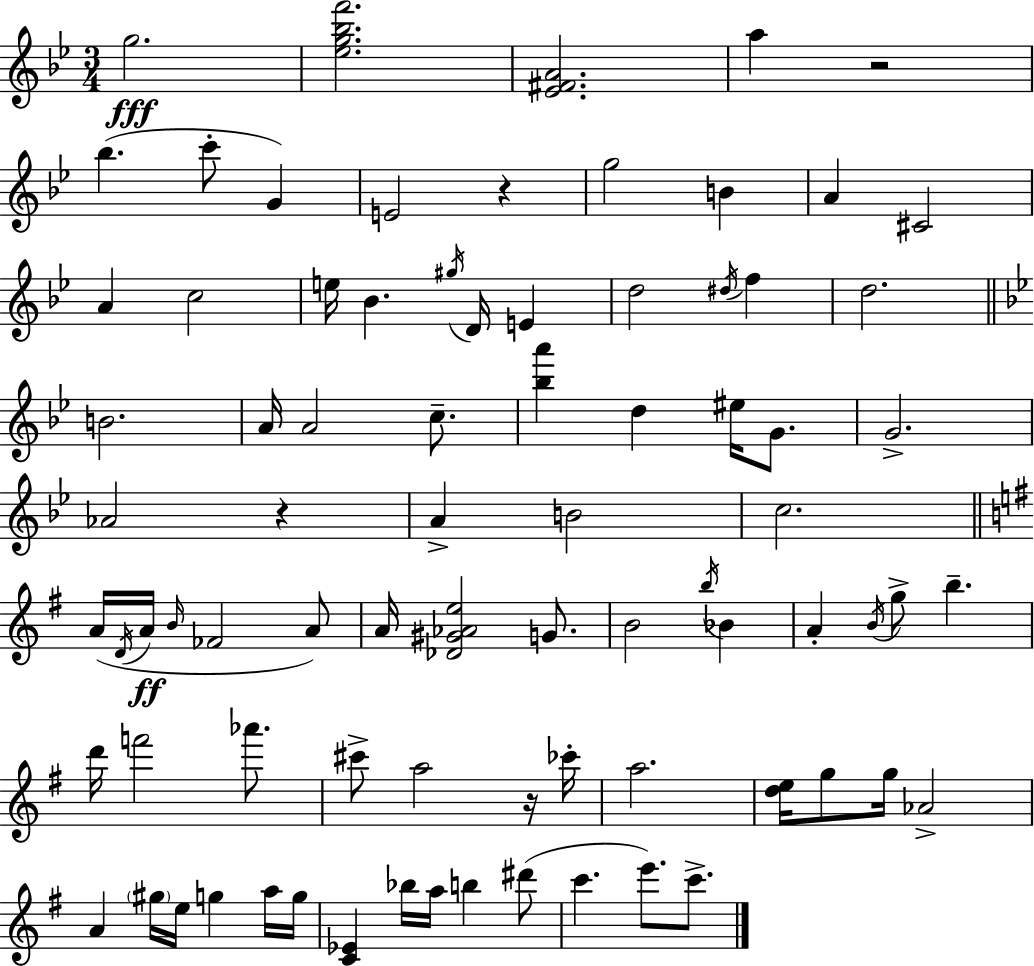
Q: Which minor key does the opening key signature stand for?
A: G minor